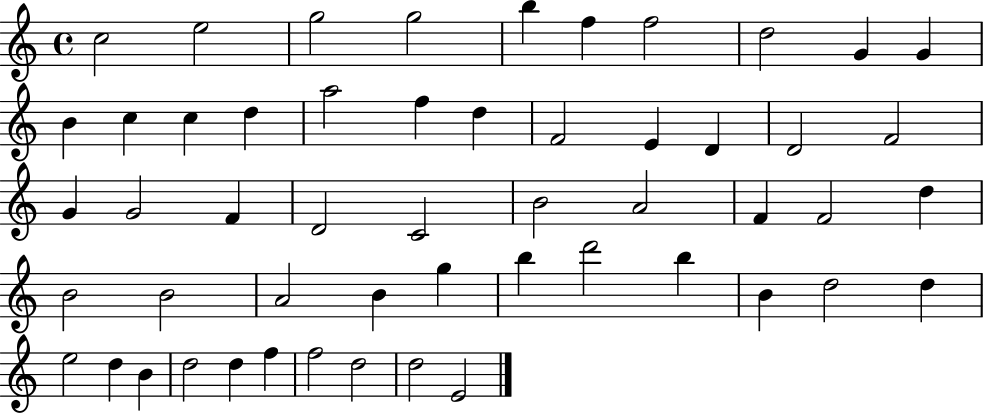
C5/h E5/h G5/h G5/h B5/q F5/q F5/h D5/h G4/q G4/q B4/q C5/q C5/q D5/q A5/h F5/q D5/q F4/h E4/q D4/q D4/h F4/h G4/q G4/h F4/q D4/h C4/h B4/h A4/h F4/q F4/h D5/q B4/h B4/h A4/h B4/q G5/q B5/q D6/h B5/q B4/q D5/h D5/q E5/h D5/q B4/q D5/h D5/q F5/q F5/h D5/h D5/h E4/h